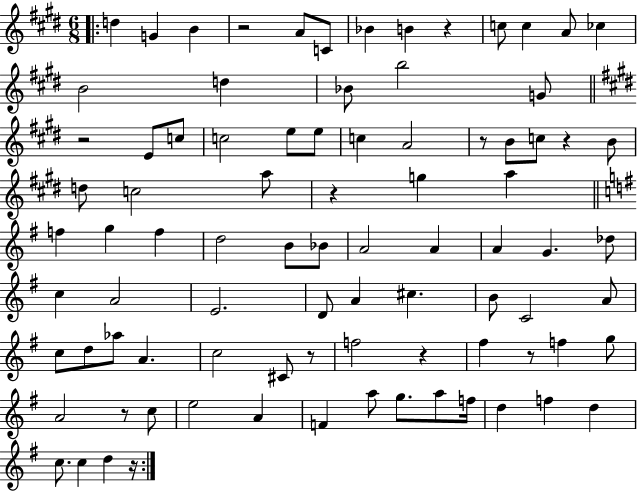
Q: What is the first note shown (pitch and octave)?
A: D5